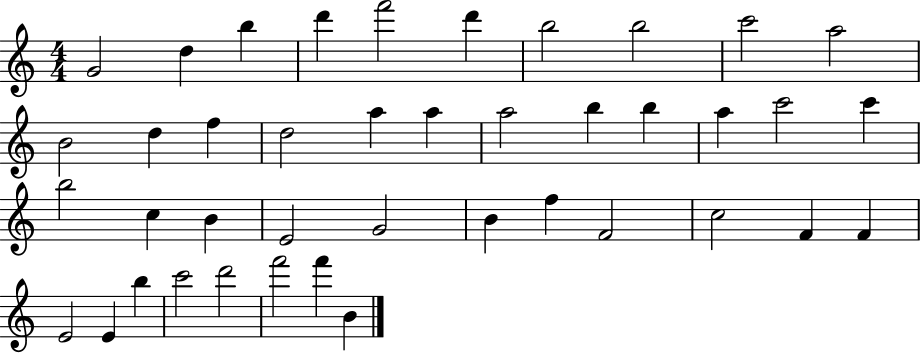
G4/h D5/q B5/q D6/q F6/h D6/q B5/h B5/h C6/h A5/h B4/h D5/q F5/q D5/h A5/q A5/q A5/h B5/q B5/q A5/q C6/h C6/q B5/h C5/q B4/q E4/h G4/h B4/q F5/q F4/h C5/h F4/q F4/q E4/h E4/q B5/q C6/h D6/h F6/h F6/q B4/q